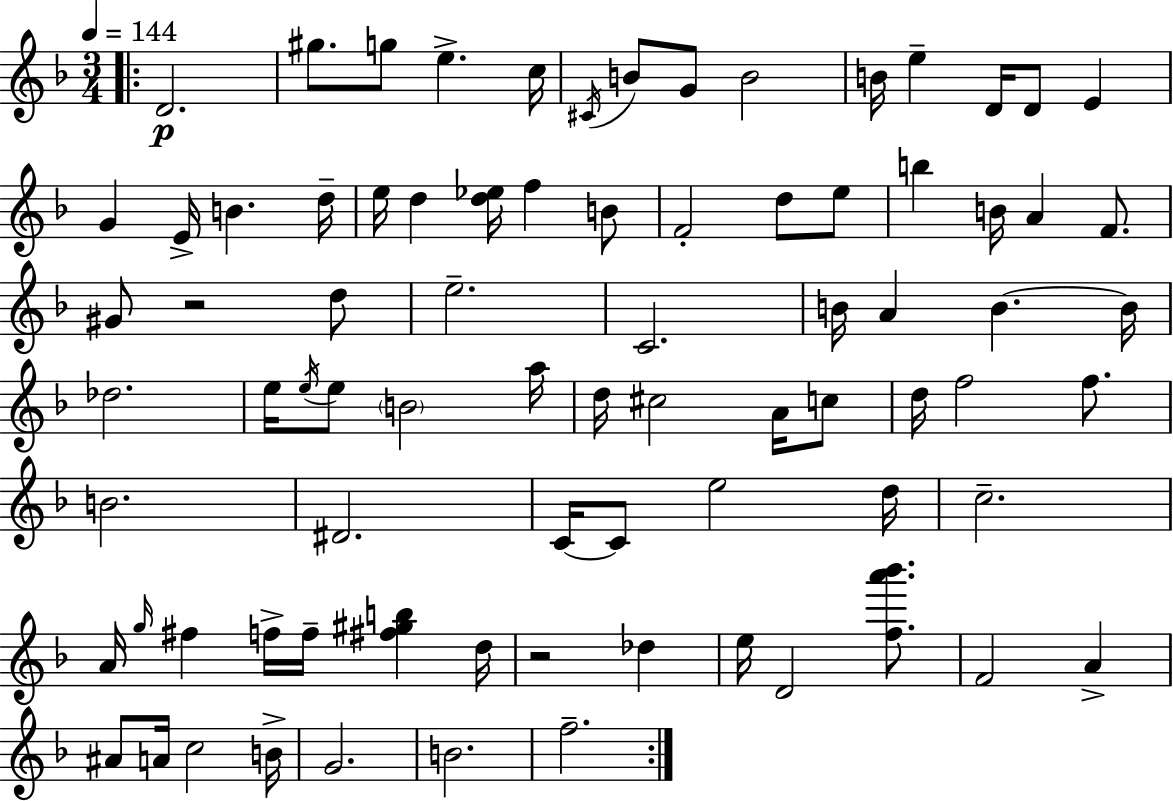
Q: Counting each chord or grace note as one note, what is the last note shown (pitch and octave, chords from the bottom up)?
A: F5